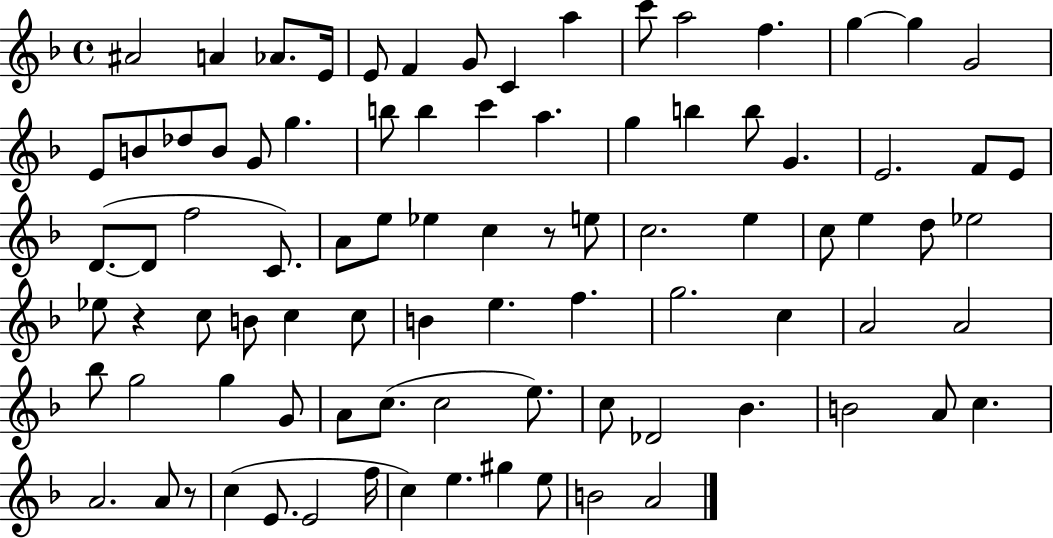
A#4/h A4/q Ab4/e. E4/s E4/e F4/q G4/e C4/q A5/q C6/e A5/h F5/q. G5/q G5/q G4/h E4/e B4/e Db5/e B4/e G4/e G5/q. B5/e B5/q C6/q A5/q. G5/q B5/q B5/e G4/q. E4/h. F4/e E4/e D4/e. D4/e F5/h C4/e. A4/e E5/e Eb5/q C5/q R/e E5/e C5/h. E5/q C5/e E5/q D5/e Eb5/h Eb5/e R/q C5/e B4/e C5/q C5/e B4/q E5/q. F5/q. G5/h. C5/q A4/h A4/h Bb5/e G5/h G5/q G4/e A4/e C5/e. C5/h E5/e. C5/e Db4/h Bb4/q. B4/h A4/e C5/q. A4/h. A4/e R/e C5/q E4/e. E4/h F5/s C5/q E5/q. G#5/q E5/e B4/h A4/h